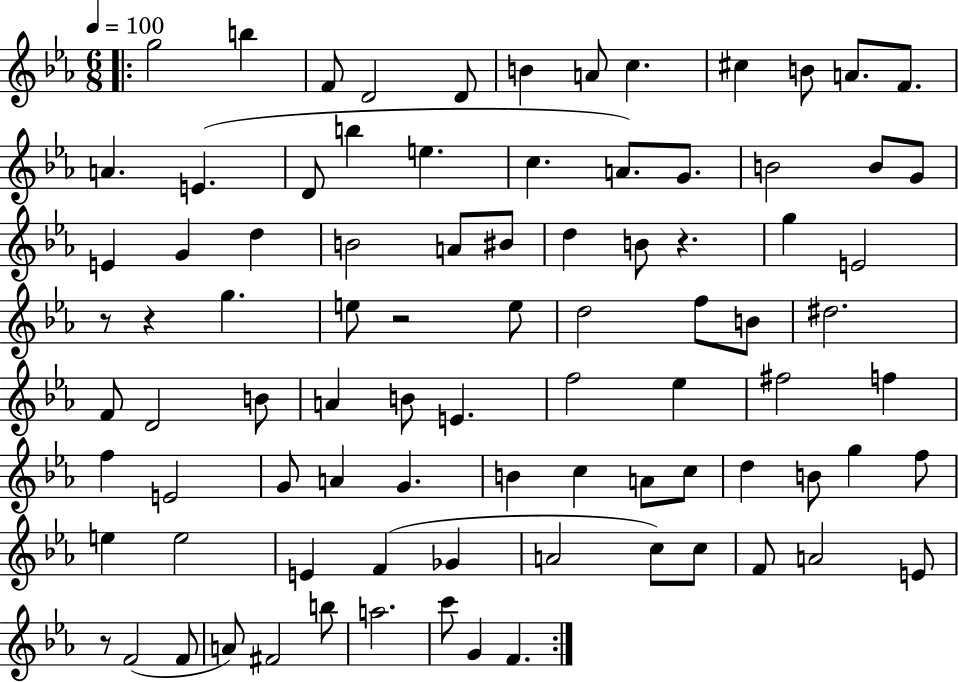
X:1
T:
M:6/8
L:1/8
Q:1/4=100
K:Eb
|: g4 =b2 | F D4 D | =B2 =A c3 | ^c2 =B =A3/2 F3/2 |
=A3 (=E3 | D =b2 =e3 | c3 =A3/2) G3/2 | =B4 =B G |
=E2 G2 d2 | =B4 =A ^B | d2 =B z3 | g2 =E4 |
z z2 g3 | =e z4 =e | d4 f =B | ^d6 |
F D4 =B | =A2 =B =E3 | f4 e2 | ^f4 =f2 |
f2 =E4 | G =A2 G3 | =B2 c2 =A c | d2 =B g2 f |
=e2 =e4 | =E2 (F2 _G2 | =A4 c) c | F =A4 =E |
z (F4 F | =A) ^F4 =b | =a6 | c' G2 F3 :|